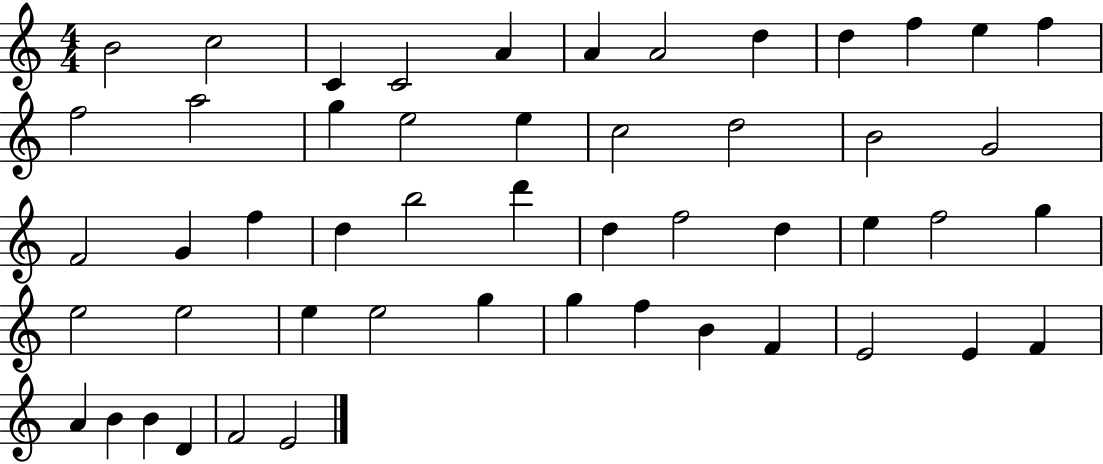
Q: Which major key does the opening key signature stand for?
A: C major